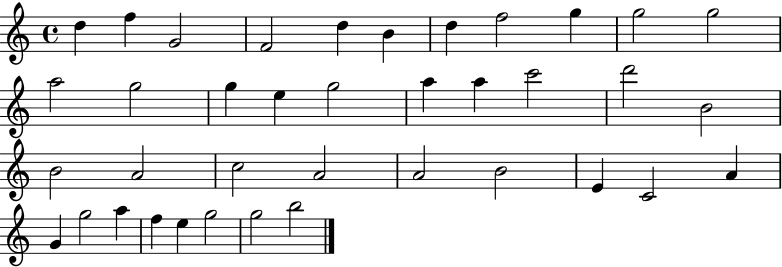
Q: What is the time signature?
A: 4/4